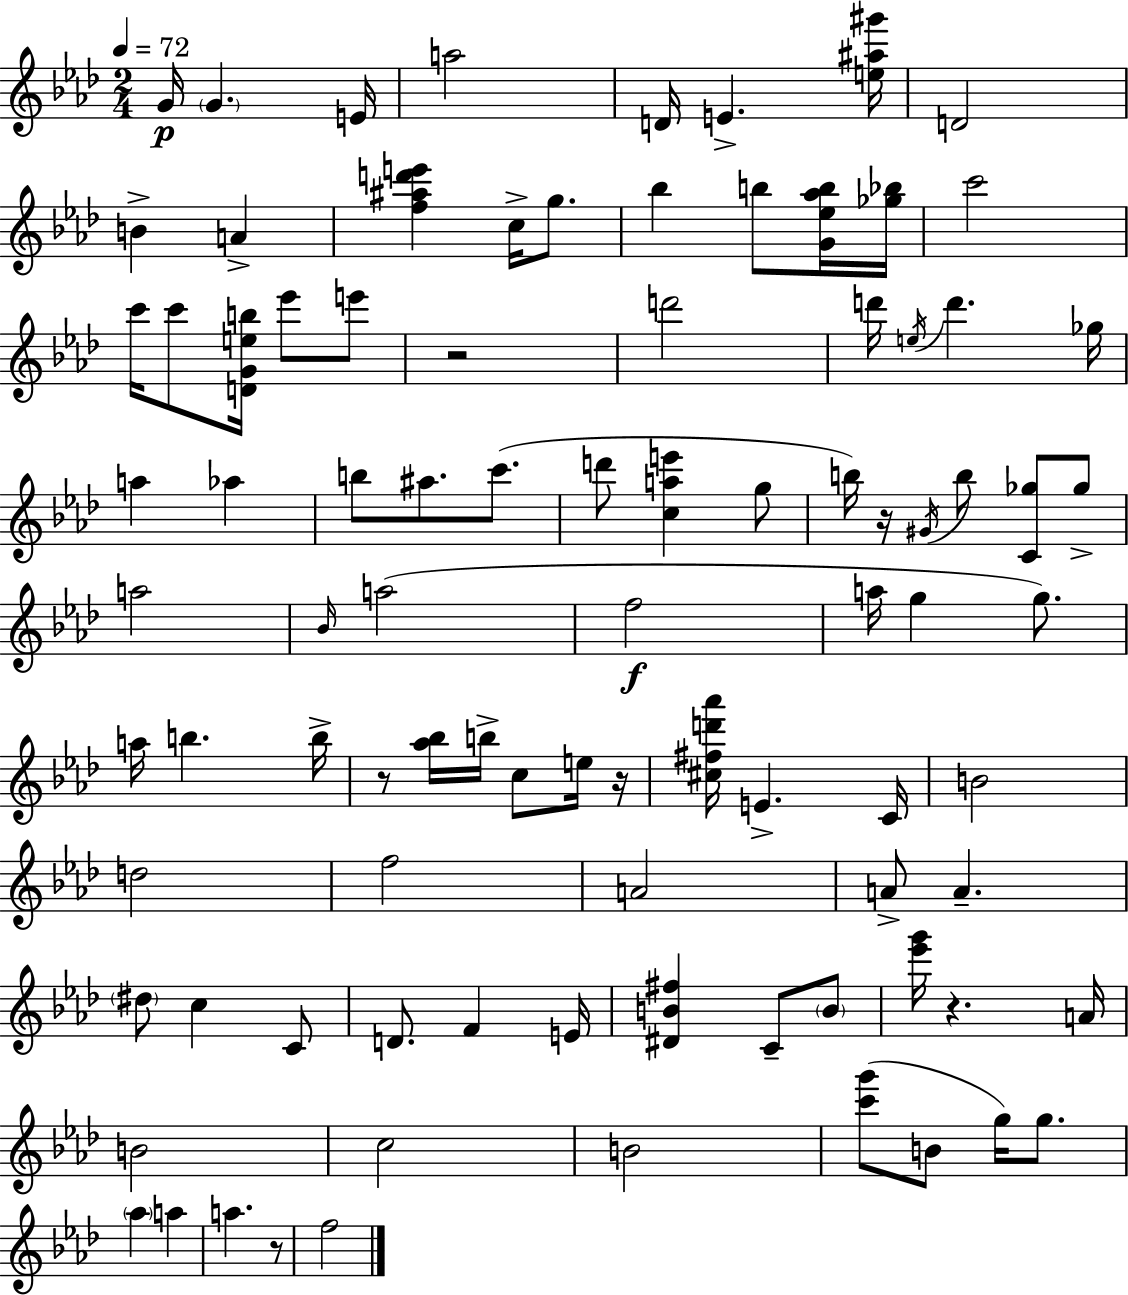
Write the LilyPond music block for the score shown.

{
  \clef treble
  \numericTimeSignature
  \time 2/4
  \key aes \major
  \tempo 4 = 72
  g'16\p \parenthesize g'4. e'16 | a''2 | d'16 e'4.-> <e'' ais'' gis'''>16 | d'2 | \break b'4-> a'4-> | <f'' ais'' d''' e'''>4 c''16-> g''8. | bes''4 b''8 <g' ees'' aes'' b''>16 <ges'' bes''>16 | c'''2 | \break c'''16 c'''8 <d' g' e'' b''>16 ees'''8 e'''8 | r2 | d'''2 | d'''16 \acciaccatura { e''16 } d'''4. ges''16 | \break a''4 aes''4 | b''8 ais''8. c'''8.( | d'''8 <c'' a'' e'''>4 g''8 | b''16) r16 \acciaccatura { gis'16 } b''8 <c' ges''>8 ges''8-> | \break a''2 | \grace { bes'16 }( a''2 | f''2\f | a''16 g''4 g''8.) | \break a''16 b''4. b''16-> | r8 <aes'' bes''>16 b''16-> c''8 e''16 r16 | <cis'' fis'' d''' aes'''>16 e'4.-> c'16 | b'2 | \break d''2 | f''2 | a'2 | a'8-> a'4.-- | \break \parenthesize dis''8 c''4 c'8 | d'8. f'4 e'16 | <dis' b' fis''>4 c'8-- \parenthesize b'8 | <ees''' g'''>16 r4. a'16 | \break b'2 | c''2 | b'2 | <c''' g'''>8( b'8 g''16) g''8. | \break \parenthesize aes''4 a''4 | a''4. r8 | f''2 | \bar "|."
}